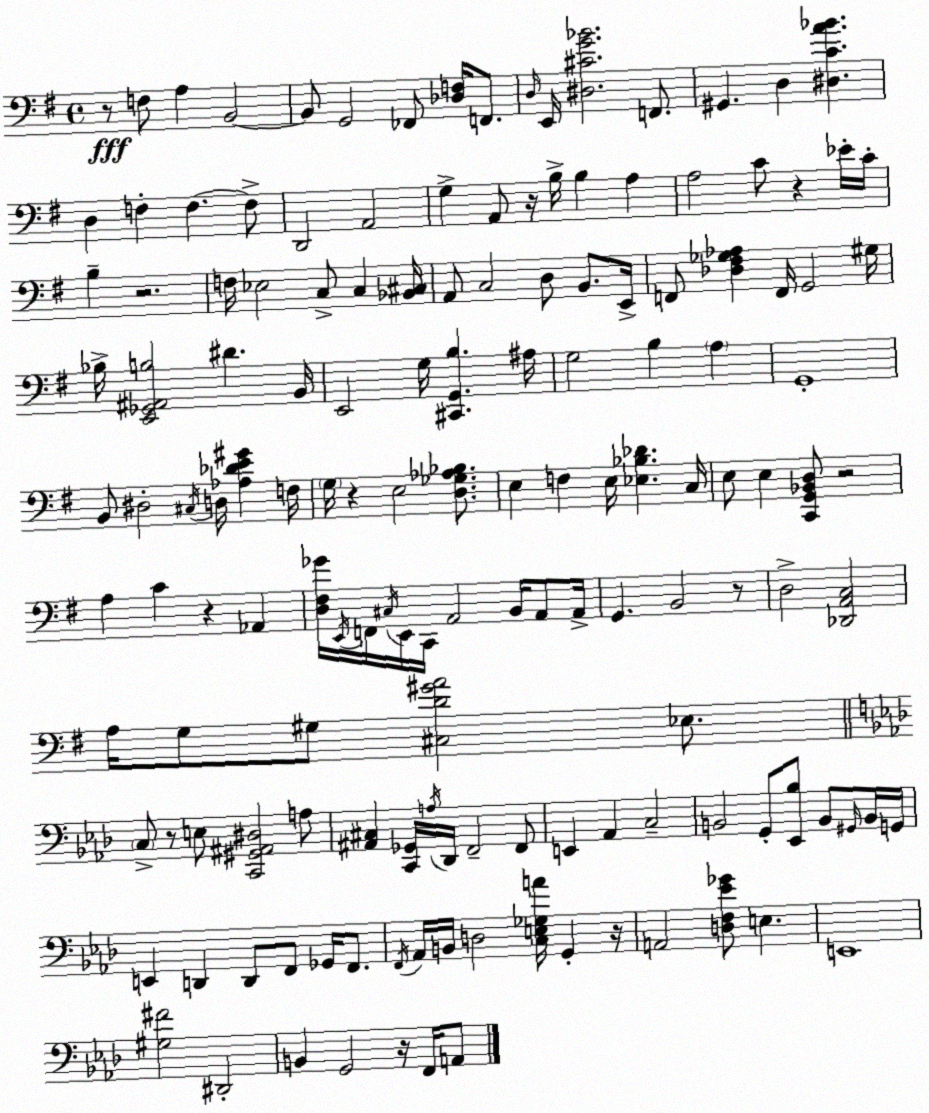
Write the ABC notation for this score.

X:1
T:
M:C
L:1/8
K:G clef=bass
!fff!z =F, A,2 B,,4- | B,, G,,4 _F,, [_D,=F,]/2 =F,,3/2 | {D,/2} E,,/2 [^D,^CG_B]6 =F,,3/2 | ^G,,3 D,2 [^D,CA_B]3 |
D,2 .=F,2 =F,3- !accent!=F, | D,,4 A,,4 | !accent!G,2 A,, z/2 !accent!B,/2 B,2 A,2 | A,4 C z2 ._E/2 .C/2 |
!tenuto!B,2 z6 | =F,/2 _E,4 !accent!C, C,2 [_B,,^C,]/2 | A,, C,4 D, B,,3/2 !accent!E,,/2 | =F,, [_D,^F,_G,_A,]2 =F,,/2 =G,,4 ^G,/2 |
!accent!_B,/2 [E,,_G,,^A,,=B,]4 ^D3 =B,,/2 | E,,4 G,/2 [^C,,G,,B,]3 ^A,/2 | G,4 B,2 A,2 | .G,,8 |
B,, .^D,4 {/^C,/2} =D,/2 [_A,_DE^G]2 =F,/2 | G,/2 z2 E,4 [D,_G,_A,_B,]3/2 | E,2 =F,2 E,/2 [_E,_B,_D]3 C,/2 | E, E,2 [C,,G,,_B,,D,] z4 |
A,2 C2 z2 _A,,2 | [D,F,_G]/2 {/E,,/2} =F,,/2 {/^C,/2} E,,/2 =C,,/2 A,,4 B,,/2 A,, !accent!A,,/2 | G,,3 B,,4 z | !accent!D,4 [_D,,A,,C,]4 |
A,/2 G, ^G, [^C,D^GA]4 _E,3/2 ||
K:Ab clef=bass
!accent!C, z =E, [C,,^G,,^A,,^D,]4 =A, | [^A,,^C,]2 [=C,,_G,,]/2 {/=A,/2} D,,/2 !tenuto!F,,4 F,, | =E,,2 A,,2 !tenuto!C,4 | =B,,4 .G,, [E,,_B,] =B,, {^G,,/2} =B,,/2 =G,,/2 |
=E,,2 =D,,2 =D,, F,, _G,,/2 F,,3/2 | {/F,,/2} A,,/2 =B,,/2 =D,4 [C,=E,_G,=A]/2 .=G,,2 z/2 | =A,,4 [=D,F,E_G] =E,3 | =E,,8 |
[^G,^F]4 .^D,,4 | =B,,2 G,,4 z/2 F,,/2 =A,, |]